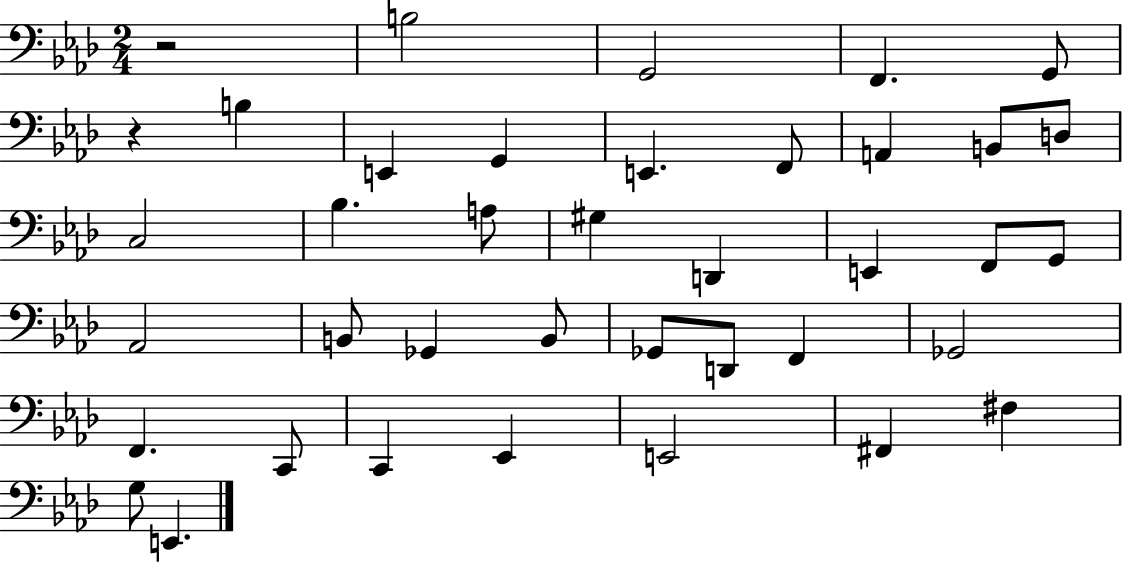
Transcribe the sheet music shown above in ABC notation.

X:1
T:
M:2/4
L:1/8
K:Ab clef=bass
z4 | =B,4 | G,,4 | F,,3 G,, |
z2 =B,2 | =E,,2 G,,2 | =E,,3 F,, | =A,,2 =B,, =D, |
C,4 | B,3 =A, | ^G,2 =D,,2 | =E,,2 F,, G,, |
A,,4 | =B,, _G,,2 =B,, | _G,, =D,, F,,2 | _G,,4 |
F,,3 C,, | C,,2 E,,2 | =E,,4 | ^F,,2 ^F,2 |
G, =E,,3 |]